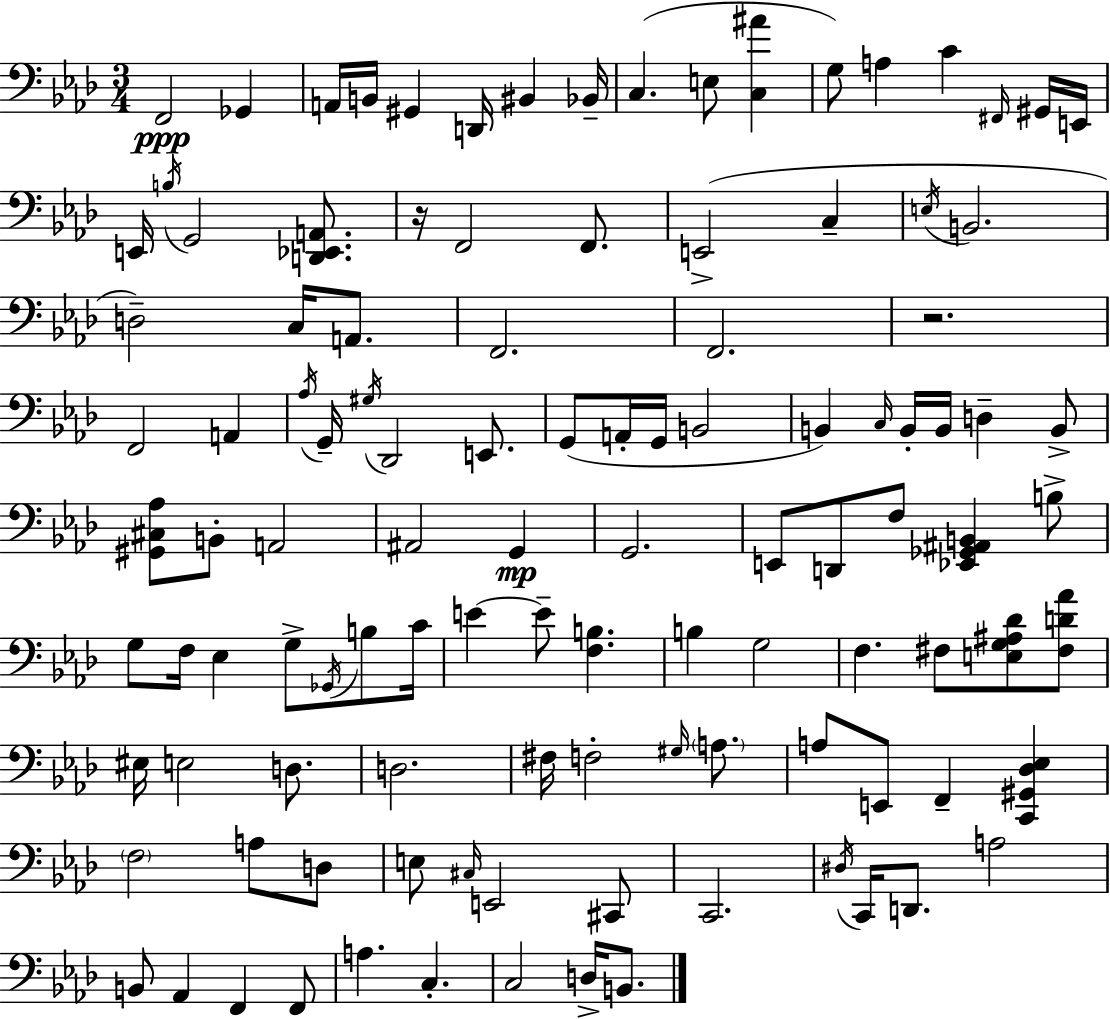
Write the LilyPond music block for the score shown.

{
  \clef bass
  \numericTimeSignature
  \time 3/4
  \key f \minor
  f,2\ppp ges,4 | a,16 b,16 gis,4 d,16 bis,4 bes,16-- | c4.( e8 <c ais'>4 | g8) a4 c'4 \grace { fis,16 } gis,16 e,16 | \break e,16 \acciaccatura { b16 } g,2 <d, ees, a,>8. | r16 f,2 f,8. | e,2->( c4-- | \acciaccatura { e16 } b,2. | \break d2--) c16 a,8. | f,2. | f,2. | r2. | \break f,2 a,4 | \acciaccatura { aes16 } g,16-- \acciaccatura { gis16 } des,2 e,8. | g,8( a,16-. g,16 b,2 | b,4) \grace { c16 } b,16-. b,16 d4-- b,8-> | \break <gis, cis aes>8 b,8-. a,2 | ais,2 g,4\mp | g,2. | e,8 d,8 f8 <ees, ges, ais, b,>4 b8-> | \break g8 f16 ees4 g8-> \acciaccatura { ges,16 } b8 c'16 | e'4~ e'8-- <f b>4. | b4 g2 | f4. fis8 <e g ais des'>8 <fis d' aes'>8 | \break eis16 e2 d8. | d2. | fis16 f2-. \grace { gis16 } \parenthesize a8. | a8 e,8 f,4-- <c, gis, des ees>4 | \break \parenthesize f2 a8 d8 | e8 \grace { cis16 } e,2 cis,8 | c,2. | \acciaccatura { dis16 } c,16 d,8. a2 | \break b,8 aes,4 f,4 f,8 | a4. c4.-. | c2 d16-> b,8. | \bar "|."
}